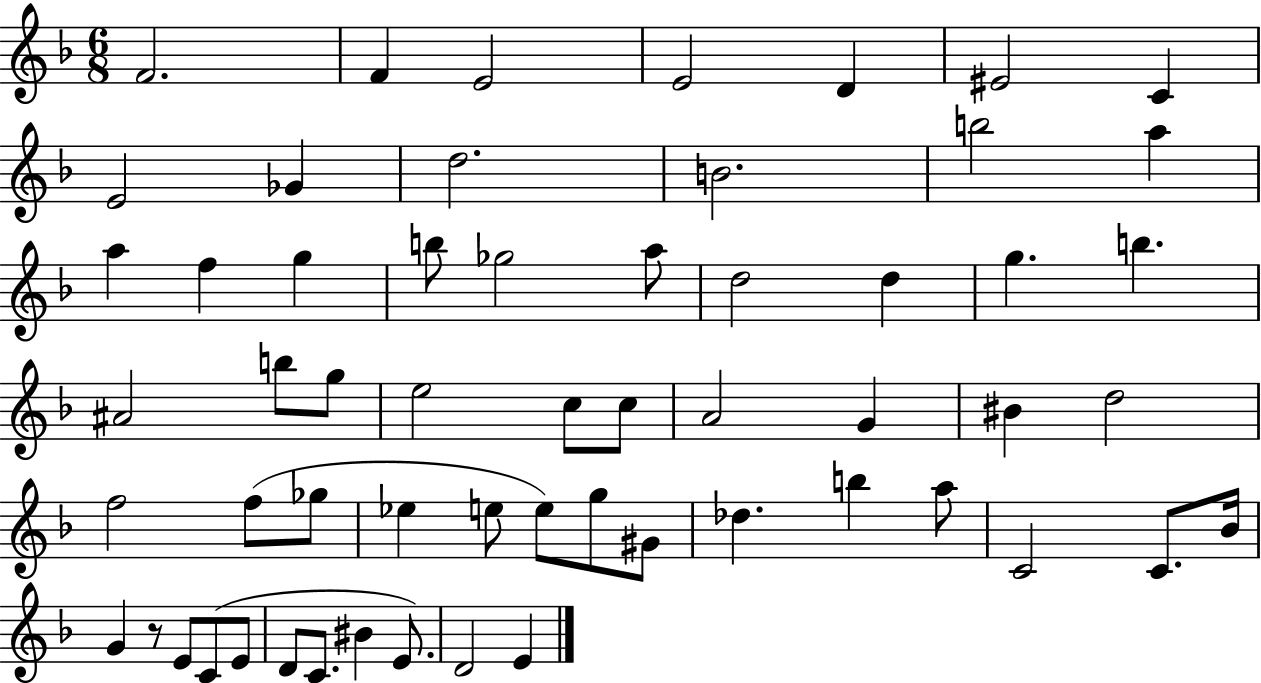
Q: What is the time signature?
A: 6/8